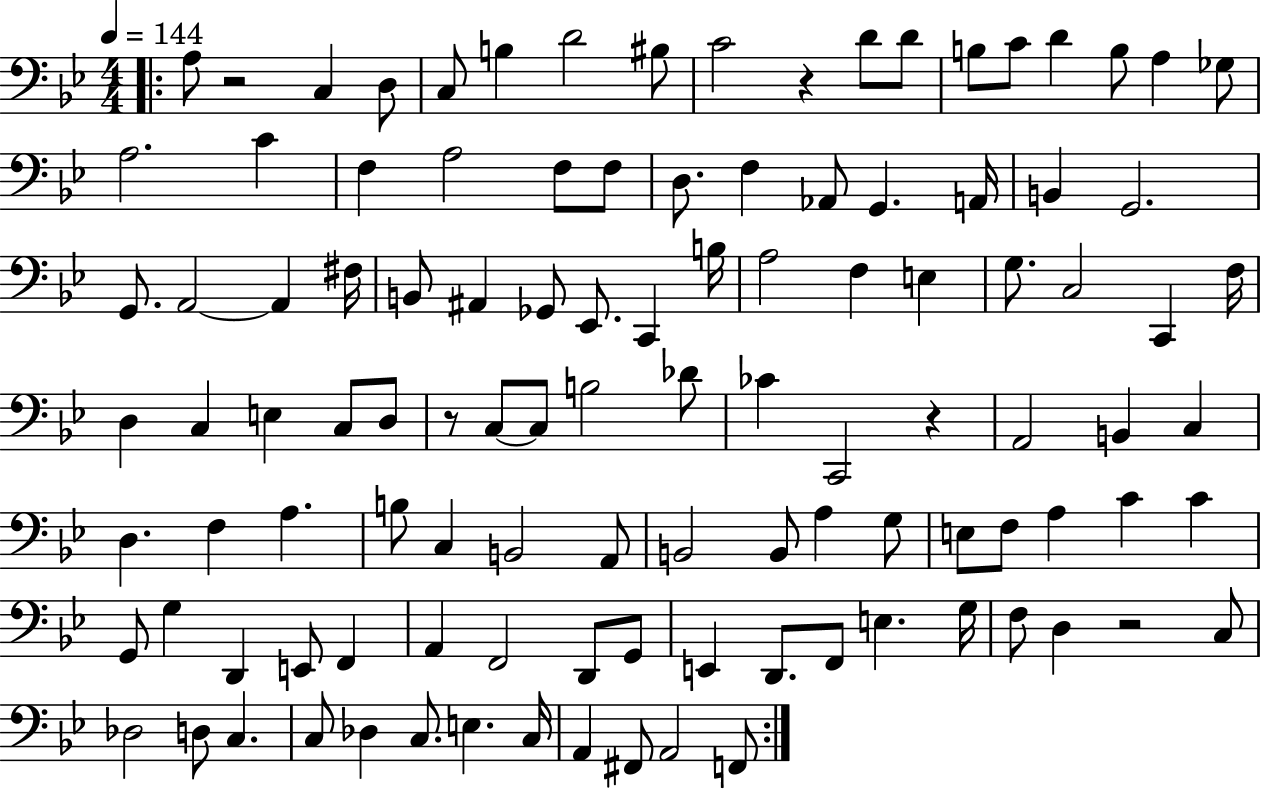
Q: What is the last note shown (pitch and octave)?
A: F2